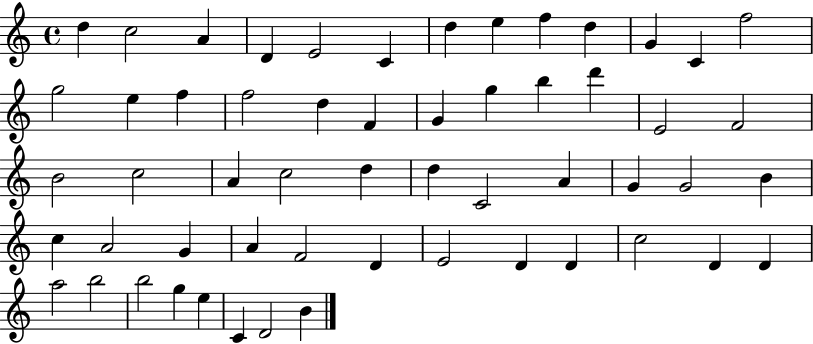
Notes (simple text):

D5/q C5/h A4/q D4/q E4/h C4/q D5/q E5/q F5/q D5/q G4/q C4/q F5/h G5/h E5/q F5/q F5/h D5/q F4/q G4/q G5/q B5/q D6/q E4/h F4/h B4/h C5/h A4/q C5/h D5/q D5/q C4/h A4/q G4/q G4/h B4/q C5/q A4/h G4/q A4/q F4/h D4/q E4/h D4/q D4/q C5/h D4/q D4/q A5/h B5/h B5/h G5/q E5/q C4/q D4/h B4/q